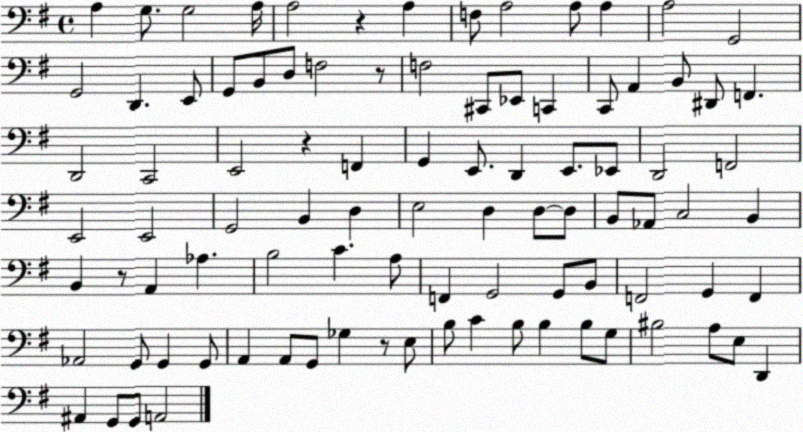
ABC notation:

X:1
T:
M:C
L:1/8
K:G clef=bass
A,2 G,3/2 G,4 A,/2 | A,4 z2 A,2 | =F, A,4 A, A,2 | A,4 G,,4 |
G,,4 D,,3 E,, | G,, B,, D, =F,4 z | =F,4 ^C,, _E,, =C,,2 | C,, A,,2 B,, ^D,, =F,,3 |
D,,4 C,,4 | E,,4 z2 =F,,2 | G,,2 E,,3/2 D,,2 E,,3/2 _E,, | D,,4 =F,,4 |
E,,4 E,,4 | G,,4 B,,2 D,2 | E,4 D,2 D,- D, | B,, _A,, C,4 B,,2 |
B,,2 z A,,2 _A,3 | B,4 C3 A, | =F,,2 G,,4 G,, B,, | =F,,4 G,,2 =F,,2 |
_A,,4 G,, G,,2 G,, | A,,2 A,, G,, _G,2 z E, | B, C2 B, B,2 B, G, | ^B,4 A, E, D,,2 |
^A,,2 G,, G,, =A,,4 |]